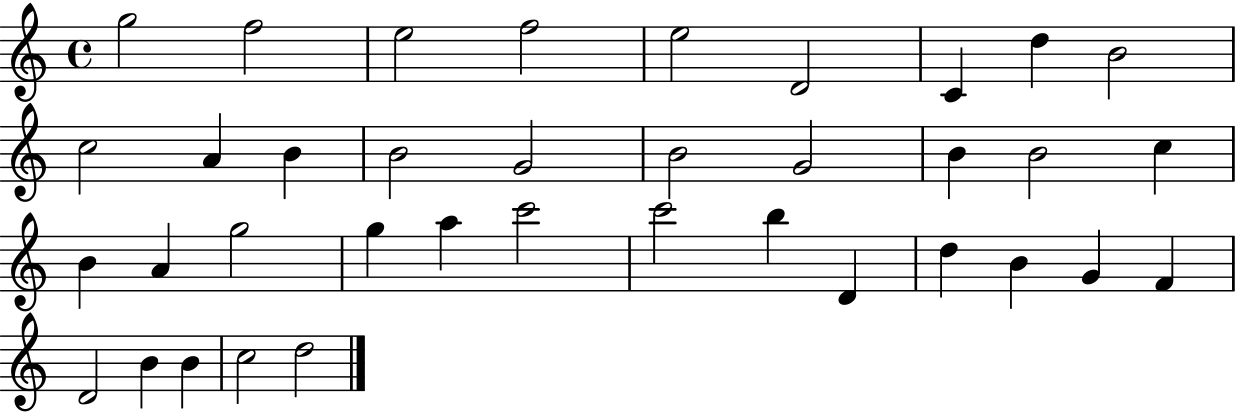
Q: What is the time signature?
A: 4/4